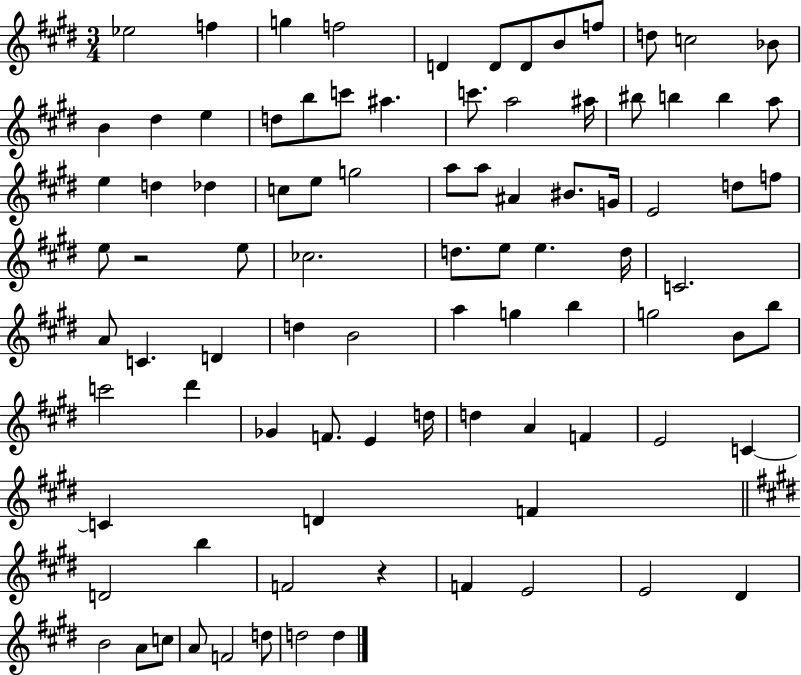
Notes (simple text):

Eb5/h F5/q G5/q F5/h D4/q D4/e D4/e B4/e F5/e D5/e C5/h Bb4/e B4/q D#5/q E5/q D5/e B5/e C6/e A#5/q. C6/e. A5/h A#5/s B#5/e B5/q B5/q A5/e E5/q D5/q Db5/q C5/e E5/e G5/h A5/e A5/e A#4/q B#4/e. G4/s E4/h D5/e F5/e E5/e R/h E5/e Cb5/h. D5/e. E5/e E5/q. D5/s C4/h. A4/e C4/q. D4/q D5/q B4/h A5/q G5/q B5/q G5/h B4/e B5/e C6/h D#6/q Gb4/q F4/e. E4/q D5/s D5/q A4/q F4/q E4/h C4/q C4/q D4/q F4/q D4/h B5/q F4/h R/q F4/q E4/h E4/h D#4/q B4/h A4/e C5/e A4/e F4/h D5/e D5/h D5/q